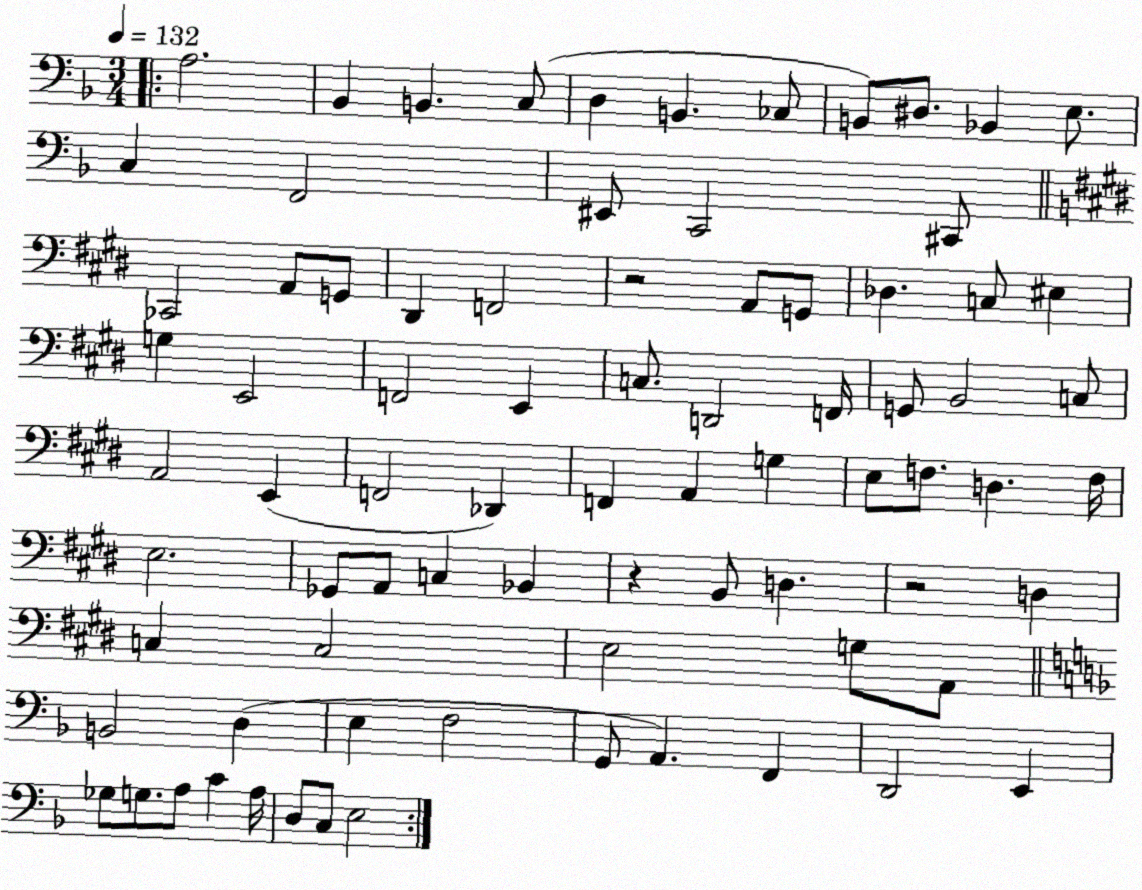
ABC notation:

X:1
T:
M:3/4
L:1/8
Q:1/4=132
K:F clef=bass
|: A,6 | B,,2 =B,,3 (C, | D,2 =B,,3 _C, | =B,,) ^D,3/2 _B,,2 E,3/2 |
C,2 F,,4 | ^E,, C,,4 ^C,, ||
K:E clef=bass
_C,,4 A,, =G,, | D,,2 =F,,4 | z4 A,, =G,, | _D,3 =C, ^E,2 |
=G,2 E,,4 | =F,,4 E,,2 | =C,3/2 =D,,4 =F,,/2 | =G,, B,,4 =C, |
A,,4 (E,,2 | =F,,4 _D,,2) | =F,,2 A,,2 =G,2 | E, =F,3/2 =D,3 =F,/2 |
E,6 | _G,, A,, =C,2 _B,,2 | z2 B,, =D,3 | z4 =D,2 |
=C,2 =C,4 | E,4 =G, A,, ||
K:F clef=bass
=B,,4 (D,2 | E,2 F,4 | G,, A,,3) F,,2 | D,,4 E,,2 |
_G, =G,3/2 A, C2 A,/2 | D, C, E,4 :|